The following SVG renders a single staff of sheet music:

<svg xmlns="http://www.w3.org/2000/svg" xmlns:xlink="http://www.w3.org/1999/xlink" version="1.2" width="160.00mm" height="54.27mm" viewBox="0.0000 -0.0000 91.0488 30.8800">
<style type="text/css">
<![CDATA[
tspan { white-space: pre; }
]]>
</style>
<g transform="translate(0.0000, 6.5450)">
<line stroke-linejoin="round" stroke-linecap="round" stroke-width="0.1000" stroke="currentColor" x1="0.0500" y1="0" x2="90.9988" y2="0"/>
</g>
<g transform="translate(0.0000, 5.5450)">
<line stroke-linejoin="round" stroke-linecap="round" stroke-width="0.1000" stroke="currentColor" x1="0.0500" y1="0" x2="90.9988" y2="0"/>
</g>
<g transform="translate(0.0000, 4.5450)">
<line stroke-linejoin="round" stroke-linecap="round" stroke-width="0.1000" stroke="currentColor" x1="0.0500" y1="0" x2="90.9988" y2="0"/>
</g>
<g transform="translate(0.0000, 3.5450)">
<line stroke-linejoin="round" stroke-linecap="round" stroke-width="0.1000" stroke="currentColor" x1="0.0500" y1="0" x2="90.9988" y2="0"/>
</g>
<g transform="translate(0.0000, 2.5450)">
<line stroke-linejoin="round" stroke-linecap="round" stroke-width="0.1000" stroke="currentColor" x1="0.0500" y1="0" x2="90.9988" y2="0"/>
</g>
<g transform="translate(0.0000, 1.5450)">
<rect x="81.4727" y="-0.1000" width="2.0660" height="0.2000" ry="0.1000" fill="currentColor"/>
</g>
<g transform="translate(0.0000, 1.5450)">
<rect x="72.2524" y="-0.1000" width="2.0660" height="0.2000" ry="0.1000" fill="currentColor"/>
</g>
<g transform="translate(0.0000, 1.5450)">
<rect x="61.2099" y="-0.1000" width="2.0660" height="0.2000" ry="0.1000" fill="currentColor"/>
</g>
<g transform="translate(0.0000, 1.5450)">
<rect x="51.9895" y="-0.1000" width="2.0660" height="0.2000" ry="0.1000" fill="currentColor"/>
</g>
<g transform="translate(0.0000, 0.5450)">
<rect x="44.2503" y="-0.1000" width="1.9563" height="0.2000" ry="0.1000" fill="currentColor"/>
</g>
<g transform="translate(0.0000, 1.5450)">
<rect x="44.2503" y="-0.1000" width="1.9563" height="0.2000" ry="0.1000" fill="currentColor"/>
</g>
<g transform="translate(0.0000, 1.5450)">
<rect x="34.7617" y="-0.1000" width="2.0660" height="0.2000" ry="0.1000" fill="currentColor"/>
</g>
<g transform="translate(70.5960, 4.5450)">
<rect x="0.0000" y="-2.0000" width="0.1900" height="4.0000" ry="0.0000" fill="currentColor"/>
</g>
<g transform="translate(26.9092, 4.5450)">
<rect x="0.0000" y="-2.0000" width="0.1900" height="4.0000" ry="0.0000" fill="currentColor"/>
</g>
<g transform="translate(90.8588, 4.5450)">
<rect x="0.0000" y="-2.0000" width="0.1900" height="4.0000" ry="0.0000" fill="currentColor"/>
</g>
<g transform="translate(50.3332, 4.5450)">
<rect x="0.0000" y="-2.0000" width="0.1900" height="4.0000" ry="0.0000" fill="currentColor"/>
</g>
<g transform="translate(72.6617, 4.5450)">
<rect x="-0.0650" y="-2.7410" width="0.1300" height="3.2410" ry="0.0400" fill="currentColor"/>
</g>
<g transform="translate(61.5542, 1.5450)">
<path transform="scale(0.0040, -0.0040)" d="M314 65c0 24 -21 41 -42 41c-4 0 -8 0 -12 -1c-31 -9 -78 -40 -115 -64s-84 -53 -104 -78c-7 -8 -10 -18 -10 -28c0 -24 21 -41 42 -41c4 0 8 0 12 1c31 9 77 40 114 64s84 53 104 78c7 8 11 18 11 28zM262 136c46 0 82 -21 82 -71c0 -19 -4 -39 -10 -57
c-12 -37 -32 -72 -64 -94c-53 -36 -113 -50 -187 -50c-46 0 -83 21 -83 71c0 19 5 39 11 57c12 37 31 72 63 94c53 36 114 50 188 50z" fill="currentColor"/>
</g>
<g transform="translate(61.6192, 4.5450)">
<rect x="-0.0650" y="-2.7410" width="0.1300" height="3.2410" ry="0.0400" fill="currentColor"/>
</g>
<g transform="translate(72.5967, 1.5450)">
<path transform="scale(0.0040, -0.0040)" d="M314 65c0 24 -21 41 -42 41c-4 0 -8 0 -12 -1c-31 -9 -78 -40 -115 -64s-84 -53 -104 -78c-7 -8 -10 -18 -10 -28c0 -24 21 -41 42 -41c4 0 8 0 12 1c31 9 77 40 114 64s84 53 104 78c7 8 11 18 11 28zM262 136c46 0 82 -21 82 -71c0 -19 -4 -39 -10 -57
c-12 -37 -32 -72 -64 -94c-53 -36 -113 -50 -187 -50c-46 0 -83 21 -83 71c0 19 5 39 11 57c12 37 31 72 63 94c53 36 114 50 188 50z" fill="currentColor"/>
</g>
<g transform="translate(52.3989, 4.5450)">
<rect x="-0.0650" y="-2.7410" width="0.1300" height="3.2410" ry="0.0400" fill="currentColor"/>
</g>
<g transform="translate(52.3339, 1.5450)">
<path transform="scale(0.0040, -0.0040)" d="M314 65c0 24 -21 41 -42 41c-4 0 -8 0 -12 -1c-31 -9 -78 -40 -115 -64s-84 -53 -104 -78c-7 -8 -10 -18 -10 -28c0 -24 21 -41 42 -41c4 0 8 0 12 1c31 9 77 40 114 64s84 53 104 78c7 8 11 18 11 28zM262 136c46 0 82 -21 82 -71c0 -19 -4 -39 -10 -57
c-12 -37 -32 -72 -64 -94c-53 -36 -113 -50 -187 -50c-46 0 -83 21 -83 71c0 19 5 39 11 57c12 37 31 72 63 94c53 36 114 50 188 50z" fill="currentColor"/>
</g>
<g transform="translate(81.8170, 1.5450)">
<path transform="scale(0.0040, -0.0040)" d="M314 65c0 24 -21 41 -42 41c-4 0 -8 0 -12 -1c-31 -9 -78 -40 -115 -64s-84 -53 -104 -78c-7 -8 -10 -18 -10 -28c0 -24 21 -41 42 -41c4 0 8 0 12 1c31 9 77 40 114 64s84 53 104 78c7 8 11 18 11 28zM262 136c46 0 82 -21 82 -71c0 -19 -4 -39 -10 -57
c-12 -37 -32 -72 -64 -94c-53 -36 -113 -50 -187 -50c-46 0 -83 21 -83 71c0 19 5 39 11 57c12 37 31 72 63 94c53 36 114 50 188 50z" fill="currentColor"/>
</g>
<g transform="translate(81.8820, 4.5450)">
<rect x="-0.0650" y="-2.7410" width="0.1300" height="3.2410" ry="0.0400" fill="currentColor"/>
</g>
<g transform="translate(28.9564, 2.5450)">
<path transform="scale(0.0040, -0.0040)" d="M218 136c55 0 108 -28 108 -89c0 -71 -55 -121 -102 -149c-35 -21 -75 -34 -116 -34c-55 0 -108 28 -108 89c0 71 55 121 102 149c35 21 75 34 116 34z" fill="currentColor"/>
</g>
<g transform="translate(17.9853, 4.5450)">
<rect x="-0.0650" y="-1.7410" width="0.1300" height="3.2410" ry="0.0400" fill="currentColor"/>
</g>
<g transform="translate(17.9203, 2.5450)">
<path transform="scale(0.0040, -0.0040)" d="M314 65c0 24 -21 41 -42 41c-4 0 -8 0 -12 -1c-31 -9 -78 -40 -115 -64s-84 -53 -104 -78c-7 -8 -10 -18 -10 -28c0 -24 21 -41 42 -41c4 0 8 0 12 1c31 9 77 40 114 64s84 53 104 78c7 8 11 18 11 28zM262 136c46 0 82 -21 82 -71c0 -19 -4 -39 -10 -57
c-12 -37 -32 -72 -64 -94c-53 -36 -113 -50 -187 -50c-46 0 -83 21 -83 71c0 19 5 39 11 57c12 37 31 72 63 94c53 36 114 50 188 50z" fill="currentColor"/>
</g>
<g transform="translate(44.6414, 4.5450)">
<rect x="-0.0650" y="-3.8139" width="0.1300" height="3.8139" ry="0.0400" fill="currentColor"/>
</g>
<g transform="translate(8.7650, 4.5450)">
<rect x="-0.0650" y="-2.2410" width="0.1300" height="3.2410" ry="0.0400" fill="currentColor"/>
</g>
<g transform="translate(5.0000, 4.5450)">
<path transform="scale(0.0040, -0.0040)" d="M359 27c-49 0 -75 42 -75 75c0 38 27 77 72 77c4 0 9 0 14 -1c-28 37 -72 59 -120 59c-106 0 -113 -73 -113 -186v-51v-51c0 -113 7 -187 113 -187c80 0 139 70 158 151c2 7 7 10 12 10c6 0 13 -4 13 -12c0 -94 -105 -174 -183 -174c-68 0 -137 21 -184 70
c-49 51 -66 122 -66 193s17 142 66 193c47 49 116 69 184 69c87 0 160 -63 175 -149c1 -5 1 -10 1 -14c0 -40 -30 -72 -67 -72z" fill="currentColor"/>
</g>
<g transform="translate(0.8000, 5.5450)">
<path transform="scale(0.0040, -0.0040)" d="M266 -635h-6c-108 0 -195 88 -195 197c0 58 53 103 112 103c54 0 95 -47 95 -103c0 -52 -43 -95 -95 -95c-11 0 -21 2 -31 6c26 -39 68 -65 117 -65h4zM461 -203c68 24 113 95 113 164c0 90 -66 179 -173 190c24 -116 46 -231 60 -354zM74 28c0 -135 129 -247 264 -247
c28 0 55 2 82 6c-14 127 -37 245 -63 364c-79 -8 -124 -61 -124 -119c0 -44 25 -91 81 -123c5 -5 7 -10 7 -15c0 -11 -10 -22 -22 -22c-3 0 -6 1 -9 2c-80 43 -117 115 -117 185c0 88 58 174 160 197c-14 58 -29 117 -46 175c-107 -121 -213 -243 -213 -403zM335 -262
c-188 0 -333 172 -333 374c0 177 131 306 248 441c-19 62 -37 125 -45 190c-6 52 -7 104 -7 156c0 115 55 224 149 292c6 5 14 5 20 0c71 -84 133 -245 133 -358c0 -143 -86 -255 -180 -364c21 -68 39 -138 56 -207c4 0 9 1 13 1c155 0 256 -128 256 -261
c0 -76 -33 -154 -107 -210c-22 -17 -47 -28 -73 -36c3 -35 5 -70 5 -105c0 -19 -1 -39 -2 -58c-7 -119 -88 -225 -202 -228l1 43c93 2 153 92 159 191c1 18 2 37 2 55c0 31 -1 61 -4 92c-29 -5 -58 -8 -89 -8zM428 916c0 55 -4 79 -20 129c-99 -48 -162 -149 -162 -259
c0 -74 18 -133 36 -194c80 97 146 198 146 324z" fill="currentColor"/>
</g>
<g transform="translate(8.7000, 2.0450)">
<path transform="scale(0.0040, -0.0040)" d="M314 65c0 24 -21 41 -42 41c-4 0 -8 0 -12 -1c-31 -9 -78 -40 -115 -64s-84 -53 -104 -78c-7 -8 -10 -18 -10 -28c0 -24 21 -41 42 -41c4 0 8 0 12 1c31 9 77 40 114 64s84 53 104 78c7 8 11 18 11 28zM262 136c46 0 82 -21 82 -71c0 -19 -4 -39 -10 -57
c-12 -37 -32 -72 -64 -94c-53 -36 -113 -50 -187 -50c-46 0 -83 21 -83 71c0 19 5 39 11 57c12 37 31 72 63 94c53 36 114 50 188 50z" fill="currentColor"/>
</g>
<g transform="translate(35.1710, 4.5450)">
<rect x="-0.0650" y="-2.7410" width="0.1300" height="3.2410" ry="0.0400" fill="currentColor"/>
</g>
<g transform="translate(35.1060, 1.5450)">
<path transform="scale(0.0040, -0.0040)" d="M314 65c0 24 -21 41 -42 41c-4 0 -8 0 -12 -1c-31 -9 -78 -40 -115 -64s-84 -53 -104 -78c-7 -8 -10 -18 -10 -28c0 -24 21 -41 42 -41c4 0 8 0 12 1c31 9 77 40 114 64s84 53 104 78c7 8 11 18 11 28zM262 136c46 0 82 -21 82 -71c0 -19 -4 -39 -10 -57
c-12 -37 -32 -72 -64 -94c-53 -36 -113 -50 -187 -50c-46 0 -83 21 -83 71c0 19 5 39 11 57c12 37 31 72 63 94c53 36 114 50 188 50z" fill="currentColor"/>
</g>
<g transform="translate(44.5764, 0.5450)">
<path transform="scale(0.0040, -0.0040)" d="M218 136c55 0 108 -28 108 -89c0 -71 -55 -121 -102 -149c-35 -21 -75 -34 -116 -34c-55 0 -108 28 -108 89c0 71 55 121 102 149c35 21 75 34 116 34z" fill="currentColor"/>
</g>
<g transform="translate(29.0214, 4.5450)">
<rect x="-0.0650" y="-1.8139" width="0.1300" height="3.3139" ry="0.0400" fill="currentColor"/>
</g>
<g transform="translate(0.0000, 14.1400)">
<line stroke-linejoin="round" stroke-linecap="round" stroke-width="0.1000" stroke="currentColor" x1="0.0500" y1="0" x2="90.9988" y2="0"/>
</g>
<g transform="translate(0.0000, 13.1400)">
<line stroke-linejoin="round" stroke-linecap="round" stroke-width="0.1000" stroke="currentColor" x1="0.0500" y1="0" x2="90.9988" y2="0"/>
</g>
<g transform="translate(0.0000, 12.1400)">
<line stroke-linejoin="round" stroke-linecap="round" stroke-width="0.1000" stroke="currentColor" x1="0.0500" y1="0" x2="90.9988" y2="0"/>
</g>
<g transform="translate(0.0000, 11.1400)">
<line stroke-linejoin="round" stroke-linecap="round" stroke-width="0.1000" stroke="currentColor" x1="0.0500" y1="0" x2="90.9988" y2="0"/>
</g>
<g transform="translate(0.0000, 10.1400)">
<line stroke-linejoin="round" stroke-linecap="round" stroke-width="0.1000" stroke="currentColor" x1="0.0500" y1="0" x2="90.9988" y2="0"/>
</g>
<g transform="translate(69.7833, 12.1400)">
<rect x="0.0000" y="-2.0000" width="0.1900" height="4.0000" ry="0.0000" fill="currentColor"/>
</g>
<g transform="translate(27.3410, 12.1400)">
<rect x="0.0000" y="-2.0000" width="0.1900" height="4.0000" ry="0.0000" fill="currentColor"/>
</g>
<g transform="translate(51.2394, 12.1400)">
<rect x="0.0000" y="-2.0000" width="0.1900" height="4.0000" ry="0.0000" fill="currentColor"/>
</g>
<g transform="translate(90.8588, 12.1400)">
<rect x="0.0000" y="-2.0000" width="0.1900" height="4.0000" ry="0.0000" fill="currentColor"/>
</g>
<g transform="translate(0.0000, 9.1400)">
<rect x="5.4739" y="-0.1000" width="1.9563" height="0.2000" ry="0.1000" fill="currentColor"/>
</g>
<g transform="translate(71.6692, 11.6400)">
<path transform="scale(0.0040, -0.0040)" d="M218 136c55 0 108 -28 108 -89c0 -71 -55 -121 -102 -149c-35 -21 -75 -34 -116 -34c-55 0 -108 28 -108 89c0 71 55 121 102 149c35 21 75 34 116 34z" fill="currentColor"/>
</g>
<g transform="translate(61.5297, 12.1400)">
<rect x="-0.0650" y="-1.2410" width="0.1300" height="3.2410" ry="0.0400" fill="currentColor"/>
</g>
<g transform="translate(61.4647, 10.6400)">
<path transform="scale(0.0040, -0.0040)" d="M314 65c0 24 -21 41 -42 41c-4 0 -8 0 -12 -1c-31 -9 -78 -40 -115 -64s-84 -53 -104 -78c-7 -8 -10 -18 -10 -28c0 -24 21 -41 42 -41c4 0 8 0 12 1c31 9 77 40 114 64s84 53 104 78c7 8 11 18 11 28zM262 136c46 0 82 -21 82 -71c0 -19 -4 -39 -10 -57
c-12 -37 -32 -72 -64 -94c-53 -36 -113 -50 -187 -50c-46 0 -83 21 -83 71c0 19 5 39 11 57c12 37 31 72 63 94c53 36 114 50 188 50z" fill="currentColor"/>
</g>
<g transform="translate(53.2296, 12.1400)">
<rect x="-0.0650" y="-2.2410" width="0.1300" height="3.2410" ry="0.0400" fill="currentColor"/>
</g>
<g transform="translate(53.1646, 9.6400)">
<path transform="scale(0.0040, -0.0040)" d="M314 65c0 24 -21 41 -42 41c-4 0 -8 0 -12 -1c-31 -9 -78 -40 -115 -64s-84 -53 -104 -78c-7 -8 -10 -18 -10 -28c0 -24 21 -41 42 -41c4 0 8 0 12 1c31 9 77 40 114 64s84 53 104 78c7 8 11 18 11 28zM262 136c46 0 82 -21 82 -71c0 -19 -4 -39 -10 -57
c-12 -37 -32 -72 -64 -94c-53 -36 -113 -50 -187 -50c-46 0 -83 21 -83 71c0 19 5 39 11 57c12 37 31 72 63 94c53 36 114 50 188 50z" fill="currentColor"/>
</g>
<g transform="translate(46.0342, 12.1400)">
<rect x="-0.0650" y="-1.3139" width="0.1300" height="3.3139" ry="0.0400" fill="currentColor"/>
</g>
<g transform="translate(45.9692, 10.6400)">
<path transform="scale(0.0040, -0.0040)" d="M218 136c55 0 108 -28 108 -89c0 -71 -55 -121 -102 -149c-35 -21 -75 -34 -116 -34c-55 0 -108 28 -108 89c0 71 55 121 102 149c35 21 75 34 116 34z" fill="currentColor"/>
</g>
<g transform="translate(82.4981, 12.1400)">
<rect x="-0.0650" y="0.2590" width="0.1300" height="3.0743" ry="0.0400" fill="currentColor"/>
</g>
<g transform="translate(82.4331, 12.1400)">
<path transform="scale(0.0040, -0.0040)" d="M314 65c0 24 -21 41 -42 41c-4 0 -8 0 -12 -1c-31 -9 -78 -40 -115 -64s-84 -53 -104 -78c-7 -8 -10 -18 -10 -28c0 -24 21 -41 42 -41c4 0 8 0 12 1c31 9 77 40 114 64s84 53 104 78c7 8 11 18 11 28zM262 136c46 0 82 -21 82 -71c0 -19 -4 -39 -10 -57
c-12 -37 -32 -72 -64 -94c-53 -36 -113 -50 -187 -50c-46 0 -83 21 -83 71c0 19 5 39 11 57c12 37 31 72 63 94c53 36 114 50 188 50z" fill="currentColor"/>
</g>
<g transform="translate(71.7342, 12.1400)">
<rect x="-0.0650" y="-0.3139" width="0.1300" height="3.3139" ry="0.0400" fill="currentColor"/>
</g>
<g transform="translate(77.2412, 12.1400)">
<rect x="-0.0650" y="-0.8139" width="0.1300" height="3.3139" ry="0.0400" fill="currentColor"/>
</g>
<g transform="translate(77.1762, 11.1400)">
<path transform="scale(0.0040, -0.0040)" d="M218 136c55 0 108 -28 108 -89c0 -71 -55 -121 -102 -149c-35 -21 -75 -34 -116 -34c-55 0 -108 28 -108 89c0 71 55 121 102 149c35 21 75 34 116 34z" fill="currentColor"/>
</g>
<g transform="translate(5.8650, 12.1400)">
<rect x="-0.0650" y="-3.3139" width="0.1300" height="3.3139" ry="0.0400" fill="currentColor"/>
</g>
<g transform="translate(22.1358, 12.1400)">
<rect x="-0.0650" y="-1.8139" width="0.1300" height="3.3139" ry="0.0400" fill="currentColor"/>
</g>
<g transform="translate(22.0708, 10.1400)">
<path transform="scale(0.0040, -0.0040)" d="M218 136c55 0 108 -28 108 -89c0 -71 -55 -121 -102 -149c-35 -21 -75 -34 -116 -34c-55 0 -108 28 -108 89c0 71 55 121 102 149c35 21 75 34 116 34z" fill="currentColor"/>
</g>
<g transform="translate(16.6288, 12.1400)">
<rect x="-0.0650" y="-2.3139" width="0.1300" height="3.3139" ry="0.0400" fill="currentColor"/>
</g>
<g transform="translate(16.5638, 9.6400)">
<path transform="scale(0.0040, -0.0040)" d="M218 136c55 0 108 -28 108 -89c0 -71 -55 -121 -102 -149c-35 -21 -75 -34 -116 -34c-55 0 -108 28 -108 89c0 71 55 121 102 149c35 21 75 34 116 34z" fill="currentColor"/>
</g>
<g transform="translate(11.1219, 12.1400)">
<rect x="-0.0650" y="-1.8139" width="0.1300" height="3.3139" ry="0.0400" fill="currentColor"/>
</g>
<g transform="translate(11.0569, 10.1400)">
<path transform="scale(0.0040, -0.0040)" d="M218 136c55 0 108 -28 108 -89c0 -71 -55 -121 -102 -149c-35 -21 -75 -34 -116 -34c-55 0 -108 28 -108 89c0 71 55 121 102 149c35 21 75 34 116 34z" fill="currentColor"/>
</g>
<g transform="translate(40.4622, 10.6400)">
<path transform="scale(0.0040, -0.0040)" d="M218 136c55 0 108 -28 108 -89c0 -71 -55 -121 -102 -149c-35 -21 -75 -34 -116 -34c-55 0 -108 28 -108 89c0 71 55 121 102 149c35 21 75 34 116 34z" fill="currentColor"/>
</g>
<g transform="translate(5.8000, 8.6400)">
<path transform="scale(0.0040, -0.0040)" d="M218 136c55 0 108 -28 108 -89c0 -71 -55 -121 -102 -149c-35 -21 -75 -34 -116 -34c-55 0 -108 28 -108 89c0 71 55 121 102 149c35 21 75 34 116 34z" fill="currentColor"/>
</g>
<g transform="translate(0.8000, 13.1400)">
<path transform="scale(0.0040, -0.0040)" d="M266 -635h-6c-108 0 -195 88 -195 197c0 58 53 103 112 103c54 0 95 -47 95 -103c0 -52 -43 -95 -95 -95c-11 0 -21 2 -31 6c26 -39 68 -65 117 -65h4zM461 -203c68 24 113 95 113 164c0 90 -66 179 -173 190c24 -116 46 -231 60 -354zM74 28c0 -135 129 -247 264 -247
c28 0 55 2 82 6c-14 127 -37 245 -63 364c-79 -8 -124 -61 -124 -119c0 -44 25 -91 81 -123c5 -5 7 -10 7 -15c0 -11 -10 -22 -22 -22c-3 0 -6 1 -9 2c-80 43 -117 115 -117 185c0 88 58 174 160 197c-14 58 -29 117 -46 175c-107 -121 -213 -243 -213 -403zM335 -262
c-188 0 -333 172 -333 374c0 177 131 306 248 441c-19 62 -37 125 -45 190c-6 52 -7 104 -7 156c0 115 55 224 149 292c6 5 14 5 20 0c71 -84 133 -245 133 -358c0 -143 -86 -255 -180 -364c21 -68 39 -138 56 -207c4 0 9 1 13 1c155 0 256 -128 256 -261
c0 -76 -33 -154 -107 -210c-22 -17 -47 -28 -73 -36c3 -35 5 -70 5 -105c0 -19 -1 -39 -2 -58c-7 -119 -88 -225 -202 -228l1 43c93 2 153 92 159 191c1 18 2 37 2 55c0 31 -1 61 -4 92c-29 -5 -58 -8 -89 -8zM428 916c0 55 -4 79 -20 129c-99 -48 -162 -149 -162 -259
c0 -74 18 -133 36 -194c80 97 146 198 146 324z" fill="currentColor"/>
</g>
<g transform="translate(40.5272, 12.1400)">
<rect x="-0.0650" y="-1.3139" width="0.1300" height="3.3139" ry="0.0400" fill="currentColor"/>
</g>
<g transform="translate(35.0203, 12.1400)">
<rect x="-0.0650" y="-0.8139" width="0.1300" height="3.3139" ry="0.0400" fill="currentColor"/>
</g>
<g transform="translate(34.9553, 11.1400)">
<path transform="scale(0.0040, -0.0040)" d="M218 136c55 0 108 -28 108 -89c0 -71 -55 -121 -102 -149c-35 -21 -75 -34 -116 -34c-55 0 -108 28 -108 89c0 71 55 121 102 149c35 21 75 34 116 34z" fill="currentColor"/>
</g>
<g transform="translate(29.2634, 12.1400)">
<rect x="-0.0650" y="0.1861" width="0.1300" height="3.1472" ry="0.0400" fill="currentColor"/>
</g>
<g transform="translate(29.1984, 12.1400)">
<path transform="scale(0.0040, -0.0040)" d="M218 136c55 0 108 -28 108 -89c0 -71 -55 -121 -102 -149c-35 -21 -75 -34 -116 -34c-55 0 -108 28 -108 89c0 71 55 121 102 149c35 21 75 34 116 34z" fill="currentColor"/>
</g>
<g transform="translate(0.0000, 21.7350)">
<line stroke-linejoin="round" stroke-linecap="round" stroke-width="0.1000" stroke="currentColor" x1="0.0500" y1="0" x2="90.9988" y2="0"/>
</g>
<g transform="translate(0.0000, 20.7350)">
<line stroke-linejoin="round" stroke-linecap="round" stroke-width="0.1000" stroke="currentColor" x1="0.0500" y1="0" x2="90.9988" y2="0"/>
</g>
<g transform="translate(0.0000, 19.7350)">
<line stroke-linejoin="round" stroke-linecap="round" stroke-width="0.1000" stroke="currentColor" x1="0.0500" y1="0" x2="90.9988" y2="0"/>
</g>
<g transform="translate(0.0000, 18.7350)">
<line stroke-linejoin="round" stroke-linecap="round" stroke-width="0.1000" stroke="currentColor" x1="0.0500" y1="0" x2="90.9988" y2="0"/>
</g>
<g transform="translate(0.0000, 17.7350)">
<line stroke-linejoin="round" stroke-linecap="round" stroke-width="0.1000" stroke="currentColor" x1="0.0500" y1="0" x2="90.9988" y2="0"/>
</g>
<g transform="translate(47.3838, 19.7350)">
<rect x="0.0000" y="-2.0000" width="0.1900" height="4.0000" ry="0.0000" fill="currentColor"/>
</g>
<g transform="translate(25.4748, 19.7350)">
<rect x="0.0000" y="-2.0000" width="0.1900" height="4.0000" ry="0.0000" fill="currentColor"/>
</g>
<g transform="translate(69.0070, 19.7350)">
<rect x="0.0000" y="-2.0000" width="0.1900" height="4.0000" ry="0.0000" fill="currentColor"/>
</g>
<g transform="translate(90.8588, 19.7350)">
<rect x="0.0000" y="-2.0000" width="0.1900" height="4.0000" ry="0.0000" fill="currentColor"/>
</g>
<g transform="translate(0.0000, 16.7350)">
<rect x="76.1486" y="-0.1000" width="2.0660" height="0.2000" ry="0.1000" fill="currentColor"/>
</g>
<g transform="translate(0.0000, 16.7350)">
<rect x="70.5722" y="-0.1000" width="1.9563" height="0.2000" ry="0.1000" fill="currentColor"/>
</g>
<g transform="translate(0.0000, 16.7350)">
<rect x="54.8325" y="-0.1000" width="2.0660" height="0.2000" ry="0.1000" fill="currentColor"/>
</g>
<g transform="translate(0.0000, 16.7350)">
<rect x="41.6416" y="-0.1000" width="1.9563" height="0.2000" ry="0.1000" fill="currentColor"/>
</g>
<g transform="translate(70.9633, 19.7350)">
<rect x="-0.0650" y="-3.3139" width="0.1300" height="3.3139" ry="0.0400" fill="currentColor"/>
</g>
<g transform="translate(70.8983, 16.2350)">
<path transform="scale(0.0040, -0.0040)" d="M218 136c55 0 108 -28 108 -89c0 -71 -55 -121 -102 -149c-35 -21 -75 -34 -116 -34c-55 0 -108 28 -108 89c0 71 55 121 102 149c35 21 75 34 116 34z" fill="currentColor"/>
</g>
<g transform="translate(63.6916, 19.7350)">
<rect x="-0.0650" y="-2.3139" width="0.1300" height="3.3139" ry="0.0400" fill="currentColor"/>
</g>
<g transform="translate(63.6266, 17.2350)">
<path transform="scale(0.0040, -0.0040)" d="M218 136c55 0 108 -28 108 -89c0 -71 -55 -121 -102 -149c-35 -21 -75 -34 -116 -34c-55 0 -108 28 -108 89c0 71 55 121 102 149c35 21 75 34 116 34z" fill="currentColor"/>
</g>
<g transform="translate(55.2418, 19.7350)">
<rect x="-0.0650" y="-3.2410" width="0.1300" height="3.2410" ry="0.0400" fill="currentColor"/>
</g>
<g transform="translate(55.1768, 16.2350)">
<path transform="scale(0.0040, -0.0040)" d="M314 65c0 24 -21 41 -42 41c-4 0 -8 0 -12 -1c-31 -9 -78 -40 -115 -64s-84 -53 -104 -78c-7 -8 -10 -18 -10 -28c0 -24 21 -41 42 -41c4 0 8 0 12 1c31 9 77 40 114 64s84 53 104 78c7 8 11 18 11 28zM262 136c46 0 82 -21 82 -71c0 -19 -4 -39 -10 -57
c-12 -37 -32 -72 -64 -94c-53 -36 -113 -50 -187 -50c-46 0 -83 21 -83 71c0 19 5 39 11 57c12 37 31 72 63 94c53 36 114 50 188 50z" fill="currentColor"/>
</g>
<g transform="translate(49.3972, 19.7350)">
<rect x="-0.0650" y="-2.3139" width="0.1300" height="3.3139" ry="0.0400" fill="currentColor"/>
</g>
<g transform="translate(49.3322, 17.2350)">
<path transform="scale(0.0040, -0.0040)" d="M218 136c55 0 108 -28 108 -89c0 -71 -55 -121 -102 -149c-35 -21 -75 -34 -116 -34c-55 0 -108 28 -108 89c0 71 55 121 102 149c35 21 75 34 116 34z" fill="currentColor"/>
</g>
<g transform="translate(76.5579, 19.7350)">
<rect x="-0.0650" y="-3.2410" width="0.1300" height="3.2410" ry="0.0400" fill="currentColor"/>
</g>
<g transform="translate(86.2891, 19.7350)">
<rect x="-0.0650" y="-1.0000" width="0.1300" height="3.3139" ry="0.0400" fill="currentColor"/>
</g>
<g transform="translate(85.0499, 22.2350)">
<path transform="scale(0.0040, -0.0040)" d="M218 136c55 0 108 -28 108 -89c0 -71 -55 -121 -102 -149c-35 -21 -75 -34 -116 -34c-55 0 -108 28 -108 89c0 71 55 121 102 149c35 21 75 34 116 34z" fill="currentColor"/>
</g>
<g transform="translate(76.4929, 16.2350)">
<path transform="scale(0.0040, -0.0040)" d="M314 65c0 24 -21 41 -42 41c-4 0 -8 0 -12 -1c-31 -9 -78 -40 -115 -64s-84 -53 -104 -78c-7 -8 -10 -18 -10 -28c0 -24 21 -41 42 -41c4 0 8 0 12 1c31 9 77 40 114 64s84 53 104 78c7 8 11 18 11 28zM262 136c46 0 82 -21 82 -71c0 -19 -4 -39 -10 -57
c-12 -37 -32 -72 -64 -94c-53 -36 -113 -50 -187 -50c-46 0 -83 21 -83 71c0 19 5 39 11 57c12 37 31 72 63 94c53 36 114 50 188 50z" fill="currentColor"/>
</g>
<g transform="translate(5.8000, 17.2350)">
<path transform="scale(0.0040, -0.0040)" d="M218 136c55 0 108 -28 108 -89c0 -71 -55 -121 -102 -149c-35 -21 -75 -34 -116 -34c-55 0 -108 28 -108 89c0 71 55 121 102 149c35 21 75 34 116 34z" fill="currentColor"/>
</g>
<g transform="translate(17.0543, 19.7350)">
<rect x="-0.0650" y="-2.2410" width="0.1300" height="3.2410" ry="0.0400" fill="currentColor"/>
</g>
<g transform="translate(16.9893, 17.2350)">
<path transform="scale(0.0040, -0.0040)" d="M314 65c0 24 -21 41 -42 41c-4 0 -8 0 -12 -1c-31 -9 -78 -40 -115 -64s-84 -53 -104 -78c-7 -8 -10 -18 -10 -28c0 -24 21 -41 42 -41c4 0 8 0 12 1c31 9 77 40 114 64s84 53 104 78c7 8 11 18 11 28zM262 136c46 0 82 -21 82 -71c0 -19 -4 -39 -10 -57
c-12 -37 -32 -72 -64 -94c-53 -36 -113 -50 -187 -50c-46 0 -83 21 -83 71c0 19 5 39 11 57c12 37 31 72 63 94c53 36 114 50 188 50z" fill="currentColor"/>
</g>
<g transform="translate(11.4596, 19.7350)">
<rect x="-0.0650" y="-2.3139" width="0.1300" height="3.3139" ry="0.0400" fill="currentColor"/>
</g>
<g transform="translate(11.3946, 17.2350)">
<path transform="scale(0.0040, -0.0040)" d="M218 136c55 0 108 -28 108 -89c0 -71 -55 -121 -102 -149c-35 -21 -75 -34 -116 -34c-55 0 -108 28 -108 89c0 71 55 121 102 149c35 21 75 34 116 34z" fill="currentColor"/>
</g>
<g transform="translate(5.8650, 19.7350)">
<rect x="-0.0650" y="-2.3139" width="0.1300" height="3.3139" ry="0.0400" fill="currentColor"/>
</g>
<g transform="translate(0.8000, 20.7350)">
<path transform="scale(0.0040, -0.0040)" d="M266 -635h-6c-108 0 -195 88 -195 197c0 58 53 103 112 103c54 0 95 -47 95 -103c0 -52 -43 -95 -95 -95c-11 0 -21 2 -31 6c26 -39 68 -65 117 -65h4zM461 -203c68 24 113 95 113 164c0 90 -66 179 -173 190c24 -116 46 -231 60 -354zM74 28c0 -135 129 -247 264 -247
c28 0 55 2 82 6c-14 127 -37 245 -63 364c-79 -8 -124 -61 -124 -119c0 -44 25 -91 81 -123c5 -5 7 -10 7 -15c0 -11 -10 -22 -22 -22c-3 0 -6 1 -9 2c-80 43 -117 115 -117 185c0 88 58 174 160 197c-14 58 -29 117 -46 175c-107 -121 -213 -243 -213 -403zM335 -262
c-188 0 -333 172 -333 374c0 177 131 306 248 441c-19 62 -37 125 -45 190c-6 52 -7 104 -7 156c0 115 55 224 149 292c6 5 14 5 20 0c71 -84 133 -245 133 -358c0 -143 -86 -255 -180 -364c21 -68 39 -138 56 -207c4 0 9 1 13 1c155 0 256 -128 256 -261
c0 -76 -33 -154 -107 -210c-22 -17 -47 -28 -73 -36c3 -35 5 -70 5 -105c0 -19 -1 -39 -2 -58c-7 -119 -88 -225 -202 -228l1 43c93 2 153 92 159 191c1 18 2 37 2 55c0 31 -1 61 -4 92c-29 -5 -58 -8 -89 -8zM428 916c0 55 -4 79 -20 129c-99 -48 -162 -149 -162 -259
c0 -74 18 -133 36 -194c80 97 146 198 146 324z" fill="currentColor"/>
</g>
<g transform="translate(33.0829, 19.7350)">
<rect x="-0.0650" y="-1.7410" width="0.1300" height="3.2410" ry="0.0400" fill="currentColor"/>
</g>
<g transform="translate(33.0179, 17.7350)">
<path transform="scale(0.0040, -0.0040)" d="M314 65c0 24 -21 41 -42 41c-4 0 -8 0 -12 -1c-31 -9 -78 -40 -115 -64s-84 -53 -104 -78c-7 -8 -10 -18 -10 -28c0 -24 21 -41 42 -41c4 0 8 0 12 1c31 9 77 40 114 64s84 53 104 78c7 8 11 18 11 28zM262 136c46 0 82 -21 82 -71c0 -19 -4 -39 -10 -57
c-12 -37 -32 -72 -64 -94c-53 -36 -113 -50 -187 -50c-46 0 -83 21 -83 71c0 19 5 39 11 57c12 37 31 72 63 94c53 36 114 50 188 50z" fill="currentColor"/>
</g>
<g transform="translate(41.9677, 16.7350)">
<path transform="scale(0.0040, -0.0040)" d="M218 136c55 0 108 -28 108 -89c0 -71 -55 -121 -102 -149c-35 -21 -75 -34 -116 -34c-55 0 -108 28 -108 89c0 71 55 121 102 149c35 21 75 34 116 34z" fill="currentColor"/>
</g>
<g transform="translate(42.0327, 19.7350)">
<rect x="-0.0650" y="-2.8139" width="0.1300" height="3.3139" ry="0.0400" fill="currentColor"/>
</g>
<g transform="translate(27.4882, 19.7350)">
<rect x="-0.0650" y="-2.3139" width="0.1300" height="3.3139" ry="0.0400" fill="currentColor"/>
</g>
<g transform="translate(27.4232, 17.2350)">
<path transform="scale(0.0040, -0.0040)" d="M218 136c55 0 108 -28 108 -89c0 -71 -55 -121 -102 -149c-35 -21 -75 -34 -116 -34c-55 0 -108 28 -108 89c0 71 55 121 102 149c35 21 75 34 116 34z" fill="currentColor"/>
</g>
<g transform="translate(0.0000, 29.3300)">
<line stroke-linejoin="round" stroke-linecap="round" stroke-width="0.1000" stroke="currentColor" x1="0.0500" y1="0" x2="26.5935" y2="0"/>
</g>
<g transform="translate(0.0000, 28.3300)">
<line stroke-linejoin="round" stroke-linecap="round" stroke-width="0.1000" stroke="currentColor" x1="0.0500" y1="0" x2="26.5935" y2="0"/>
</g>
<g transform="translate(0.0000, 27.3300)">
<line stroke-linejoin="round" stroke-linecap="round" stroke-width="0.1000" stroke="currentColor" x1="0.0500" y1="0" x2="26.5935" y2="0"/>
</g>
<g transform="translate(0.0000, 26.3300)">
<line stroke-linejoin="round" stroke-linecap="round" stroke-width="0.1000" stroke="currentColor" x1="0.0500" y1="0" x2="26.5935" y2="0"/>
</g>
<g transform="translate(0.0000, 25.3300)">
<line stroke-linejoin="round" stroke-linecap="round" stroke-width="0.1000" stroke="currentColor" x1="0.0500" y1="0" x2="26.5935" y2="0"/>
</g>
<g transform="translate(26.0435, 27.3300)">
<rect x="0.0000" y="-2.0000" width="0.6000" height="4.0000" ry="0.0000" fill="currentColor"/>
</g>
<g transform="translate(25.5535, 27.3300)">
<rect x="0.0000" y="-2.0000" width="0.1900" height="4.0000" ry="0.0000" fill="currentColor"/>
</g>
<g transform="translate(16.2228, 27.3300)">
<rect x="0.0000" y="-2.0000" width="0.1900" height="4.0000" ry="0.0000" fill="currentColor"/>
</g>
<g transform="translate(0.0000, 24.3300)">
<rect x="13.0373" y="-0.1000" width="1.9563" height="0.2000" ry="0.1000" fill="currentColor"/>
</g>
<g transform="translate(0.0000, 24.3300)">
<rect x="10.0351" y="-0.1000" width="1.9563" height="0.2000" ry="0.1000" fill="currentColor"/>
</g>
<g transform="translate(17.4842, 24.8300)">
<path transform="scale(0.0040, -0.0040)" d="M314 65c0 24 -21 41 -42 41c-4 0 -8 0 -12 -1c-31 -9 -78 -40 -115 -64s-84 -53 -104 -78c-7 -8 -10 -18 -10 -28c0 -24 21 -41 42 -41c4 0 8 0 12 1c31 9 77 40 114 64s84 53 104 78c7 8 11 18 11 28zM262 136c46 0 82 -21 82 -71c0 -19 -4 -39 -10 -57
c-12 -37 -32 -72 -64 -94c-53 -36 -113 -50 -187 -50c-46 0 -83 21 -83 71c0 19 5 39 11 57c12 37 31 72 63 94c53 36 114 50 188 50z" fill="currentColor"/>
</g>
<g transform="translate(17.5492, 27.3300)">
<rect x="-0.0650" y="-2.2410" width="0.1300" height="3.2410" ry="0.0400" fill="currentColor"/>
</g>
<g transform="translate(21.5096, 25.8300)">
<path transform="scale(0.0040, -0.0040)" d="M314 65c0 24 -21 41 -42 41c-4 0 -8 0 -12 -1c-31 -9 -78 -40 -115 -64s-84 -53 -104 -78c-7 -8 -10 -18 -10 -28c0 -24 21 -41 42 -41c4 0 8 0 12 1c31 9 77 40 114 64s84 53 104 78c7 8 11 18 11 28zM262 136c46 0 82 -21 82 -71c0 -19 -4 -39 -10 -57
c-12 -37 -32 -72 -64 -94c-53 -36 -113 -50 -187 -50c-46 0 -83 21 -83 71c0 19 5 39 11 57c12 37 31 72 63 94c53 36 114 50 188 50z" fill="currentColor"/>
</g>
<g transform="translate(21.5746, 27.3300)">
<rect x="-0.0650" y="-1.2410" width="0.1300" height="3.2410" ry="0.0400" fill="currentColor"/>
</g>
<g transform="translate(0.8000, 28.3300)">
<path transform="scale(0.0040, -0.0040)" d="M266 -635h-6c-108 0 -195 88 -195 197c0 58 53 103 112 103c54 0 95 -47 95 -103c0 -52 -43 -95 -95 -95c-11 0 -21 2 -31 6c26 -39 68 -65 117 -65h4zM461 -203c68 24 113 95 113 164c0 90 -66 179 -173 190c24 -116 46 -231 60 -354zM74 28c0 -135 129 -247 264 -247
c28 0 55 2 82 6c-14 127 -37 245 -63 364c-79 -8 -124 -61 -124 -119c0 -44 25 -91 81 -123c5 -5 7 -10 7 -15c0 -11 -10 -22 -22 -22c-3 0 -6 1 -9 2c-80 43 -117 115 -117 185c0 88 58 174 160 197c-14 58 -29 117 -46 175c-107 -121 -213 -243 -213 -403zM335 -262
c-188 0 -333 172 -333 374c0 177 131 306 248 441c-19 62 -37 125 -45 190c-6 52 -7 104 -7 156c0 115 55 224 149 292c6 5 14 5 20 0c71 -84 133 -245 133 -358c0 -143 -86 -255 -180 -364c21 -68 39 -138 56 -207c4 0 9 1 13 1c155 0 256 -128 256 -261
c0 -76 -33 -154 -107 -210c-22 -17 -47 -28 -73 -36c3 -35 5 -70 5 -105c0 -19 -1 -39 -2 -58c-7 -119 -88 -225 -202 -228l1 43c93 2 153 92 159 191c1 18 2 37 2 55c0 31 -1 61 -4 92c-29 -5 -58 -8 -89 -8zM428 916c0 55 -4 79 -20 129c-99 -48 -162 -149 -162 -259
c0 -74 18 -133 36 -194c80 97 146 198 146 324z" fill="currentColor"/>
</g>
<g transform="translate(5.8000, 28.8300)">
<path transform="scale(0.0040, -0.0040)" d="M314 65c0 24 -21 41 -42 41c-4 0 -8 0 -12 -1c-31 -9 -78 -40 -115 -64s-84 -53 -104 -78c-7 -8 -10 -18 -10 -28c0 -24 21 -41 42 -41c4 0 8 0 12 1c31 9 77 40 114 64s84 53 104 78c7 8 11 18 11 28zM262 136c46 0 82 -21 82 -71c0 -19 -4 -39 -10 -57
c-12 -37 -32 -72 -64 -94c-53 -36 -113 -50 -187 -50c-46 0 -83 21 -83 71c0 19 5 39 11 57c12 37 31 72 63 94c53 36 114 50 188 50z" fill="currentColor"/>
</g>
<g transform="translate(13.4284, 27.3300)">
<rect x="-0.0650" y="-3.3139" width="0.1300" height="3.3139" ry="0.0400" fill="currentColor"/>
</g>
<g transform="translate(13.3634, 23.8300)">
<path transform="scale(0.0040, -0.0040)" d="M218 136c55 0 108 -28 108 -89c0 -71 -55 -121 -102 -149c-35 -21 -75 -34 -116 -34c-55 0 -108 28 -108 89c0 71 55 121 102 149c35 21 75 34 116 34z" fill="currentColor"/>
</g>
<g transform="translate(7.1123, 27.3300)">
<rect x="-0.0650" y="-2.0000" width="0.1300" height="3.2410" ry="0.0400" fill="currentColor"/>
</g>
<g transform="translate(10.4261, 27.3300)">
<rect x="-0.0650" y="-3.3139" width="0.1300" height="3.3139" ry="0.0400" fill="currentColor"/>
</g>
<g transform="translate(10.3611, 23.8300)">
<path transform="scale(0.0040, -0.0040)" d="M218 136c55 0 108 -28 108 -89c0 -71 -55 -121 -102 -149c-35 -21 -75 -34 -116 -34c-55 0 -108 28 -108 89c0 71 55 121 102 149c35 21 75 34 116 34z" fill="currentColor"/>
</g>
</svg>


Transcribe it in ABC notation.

X:1
T:
M:C
L:1/8
K:C
g4 f4 | f2 a4 c'2 | a4 a4 | a4 a4 |
b2 f2 g2 f2 | B2 d2 e2 e2 | g4 e4 | c2 d2 B4 |
g2 g2 g4 | g2 f4 a2 | g2 b4 g2 | b2 b4 D2 |
F4 b2 b2 | g4 e4 |]